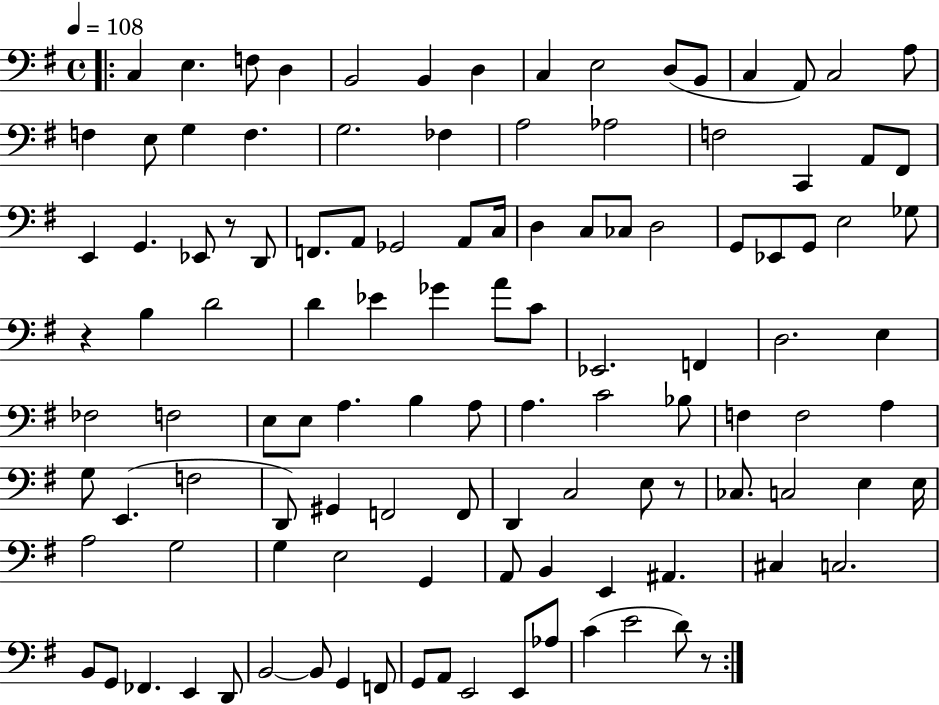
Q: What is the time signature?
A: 4/4